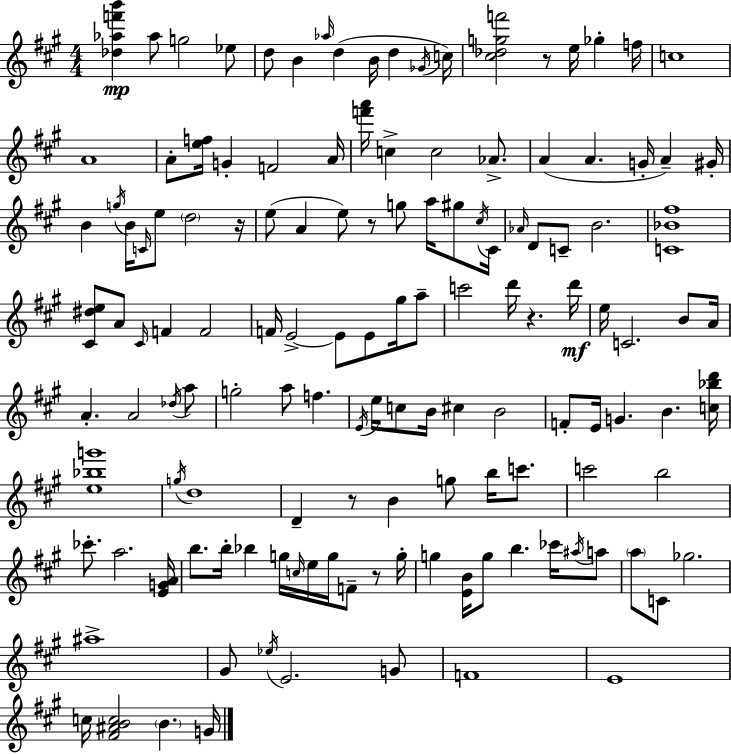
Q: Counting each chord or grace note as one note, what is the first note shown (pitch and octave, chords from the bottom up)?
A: [Db5,Ab5,F6,B6]